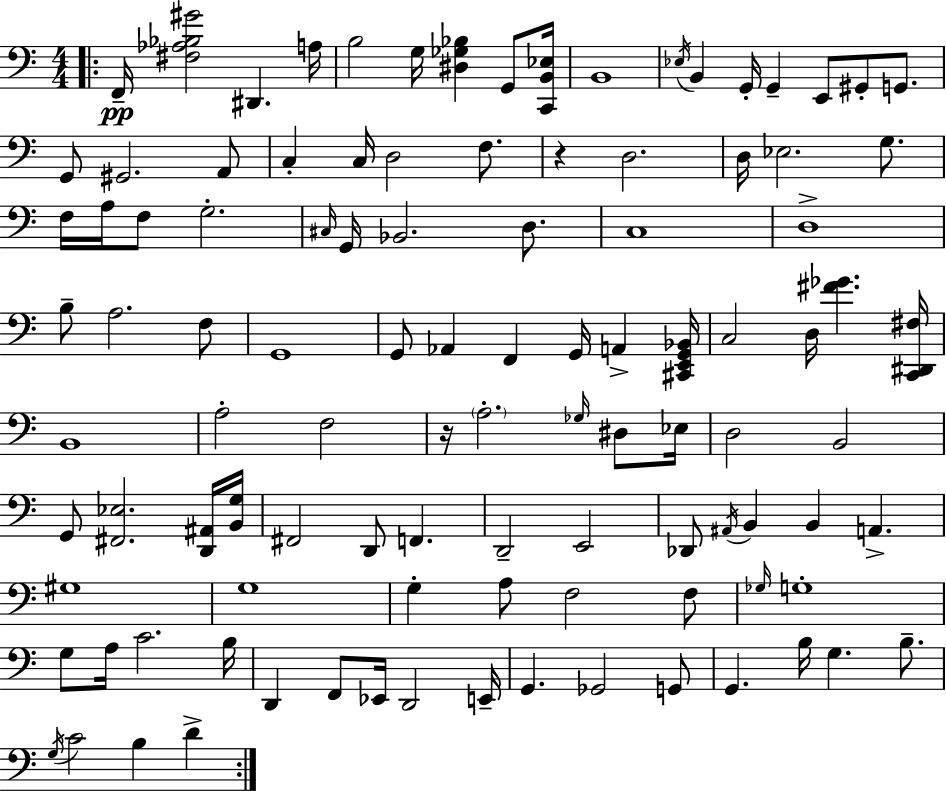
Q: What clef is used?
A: bass